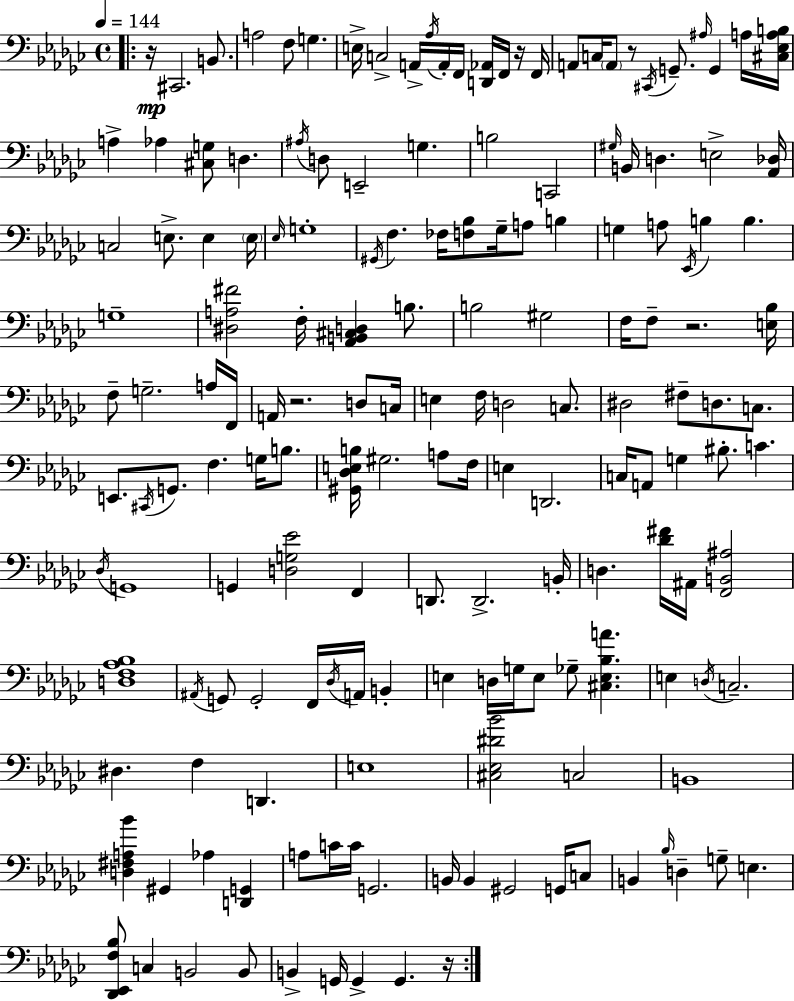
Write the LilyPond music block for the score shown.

{
  \clef bass
  \time 4/4
  \defaultTimeSignature
  \key ees \minor
  \tempo 4 = 144
  \repeat volta 2 { \bar ".|:" r16\mp cis,2. b,8. | a2 f8 g4. | e16-> c2-> a,16-> \acciaccatura { aes16 } a,16-. f,16 <d, aes,>16 f,16 r16 f,16 | a,8 c16 \parenthesize a,8 r8 \acciaccatura { cis,16 } g,8.-- \grace { ais16 } g,4 a16 <cis ees a b>16 | \break a4-> aes4 <cis g>8 d4. | \acciaccatura { ais16 } d8 e,2-- g4. | b2 c,2 | \grace { gis16 } b,16 d4. e2-> <aes, des>16 | \break c2 e8.-> e4 \parenthesize e16 | \grace { ees16 } g1-. | \acciaccatura { gis,16 } f4. fes16 <f bes>8 ges16-- a8 b4 | g4 a8 \acciaccatura { ees,16 } b4 b4. | \break g1-- | <dis a fis'>2 f16-. <aes, b, cis d>4 b8. | b2 gis2 | f16 f8-- r2. <e bes>16 | \break f8-- g2.-- a16 f,16 | a,16 r2. d8 c16 | e4 f16 d2 c8. | dis2 fis8-- d8. c8. | \break e,8. \acciaccatura { cis,16 } g,8. f4. g16 b8. | <gis, des e b>16 gis2. a8 f16 | e4 d,2. | c16 a,8 g4 bis8.-. c'4. | \break \acciaccatura { des16 } g,1 | g,4 <d g ees'>2 f,4 | d,8. d,2.-> b,16-. | d4. <des' fis'>16 ais,16 <f, b, ais>2 | \break <d f aes bes>1 | \acciaccatura { ais,16 } g,8 g,2-. f,16 \acciaccatura { des16 } a,16 b,4-. | e4 d16 g16 e8 ges8-- <cis e bes a'>4. | e4 \acciaccatura { d16 } c2.-- | \break dis4. f4 d,4. | e1 | <cis ees dis' bes'>2 c2 | b,1 | \break <d fis a bes'>4 gis,4 aes4 <d, g,>4 | a8 c'16 c'16 g,2. | b,16 b,4 gis,2 g,16 c8 | b,4 \grace { bes16 } d4-- g8-- e4. | \break <des, ees, f bes>8 c4 b,2 b,8 | b,4-> g,16 g,4-> g,4. r16 | }
}